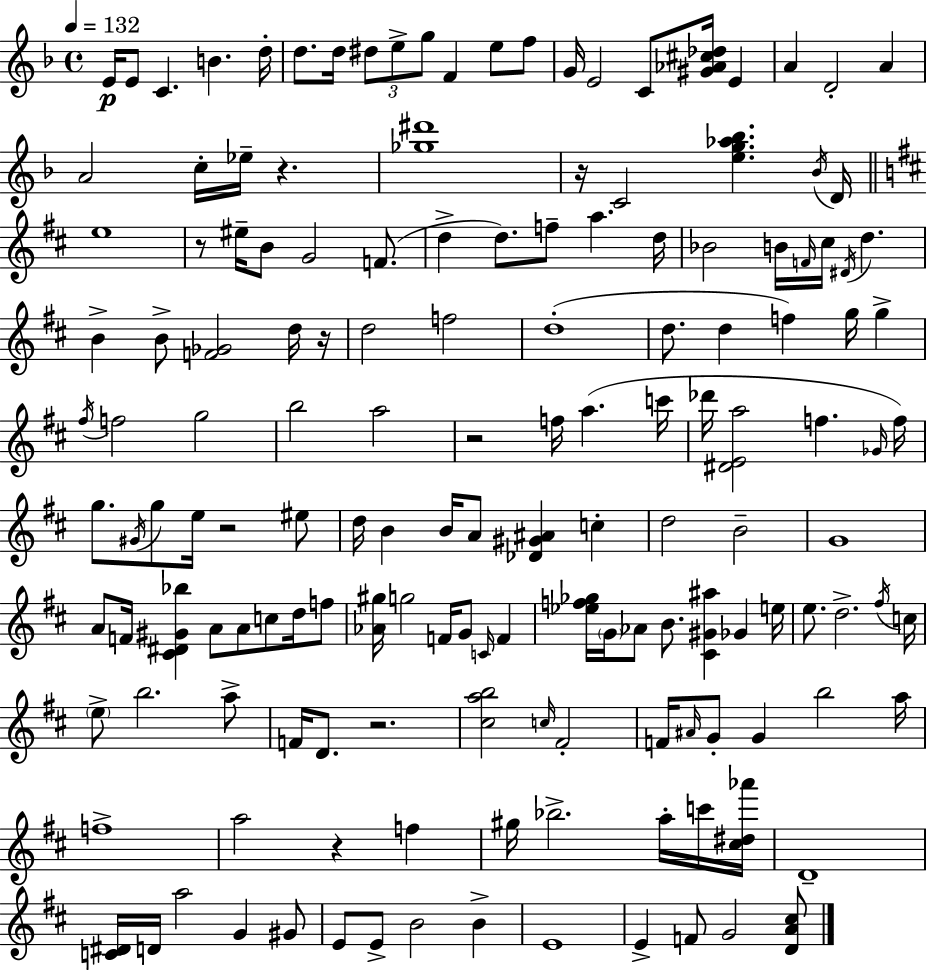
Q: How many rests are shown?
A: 8